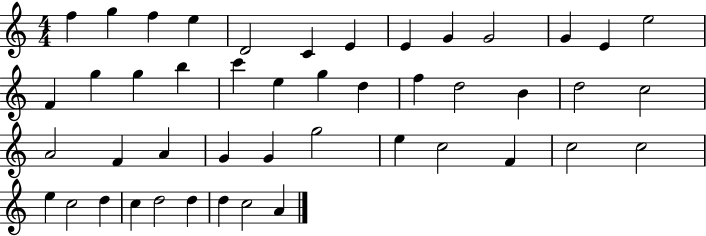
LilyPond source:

{
  \clef treble
  \numericTimeSignature
  \time 4/4
  \key c \major
  f''4 g''4 f''4 e''4 | d'2 c'4 e'4 | e'4 g'4 g'2 | g'4 e'4 e''2 | \break f'4 g''4 g''4 b''4 | c'''4 e''4 g''4 d''4 | f''4 d''2 b'4 | d''2 c''2 | \break a'2 f'4 a'4 | g'4 g'4 g''2 | e''4 c''2 f'4 | c''2 c''2 | \break e''4 c''2 d''4 | c''4 d''2 d''4 | d''4 c''2 a'4 | \bar "|."
}